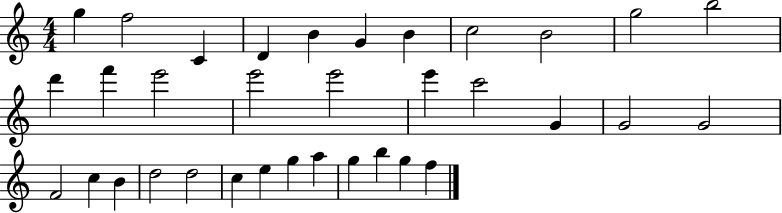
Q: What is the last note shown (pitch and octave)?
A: F5